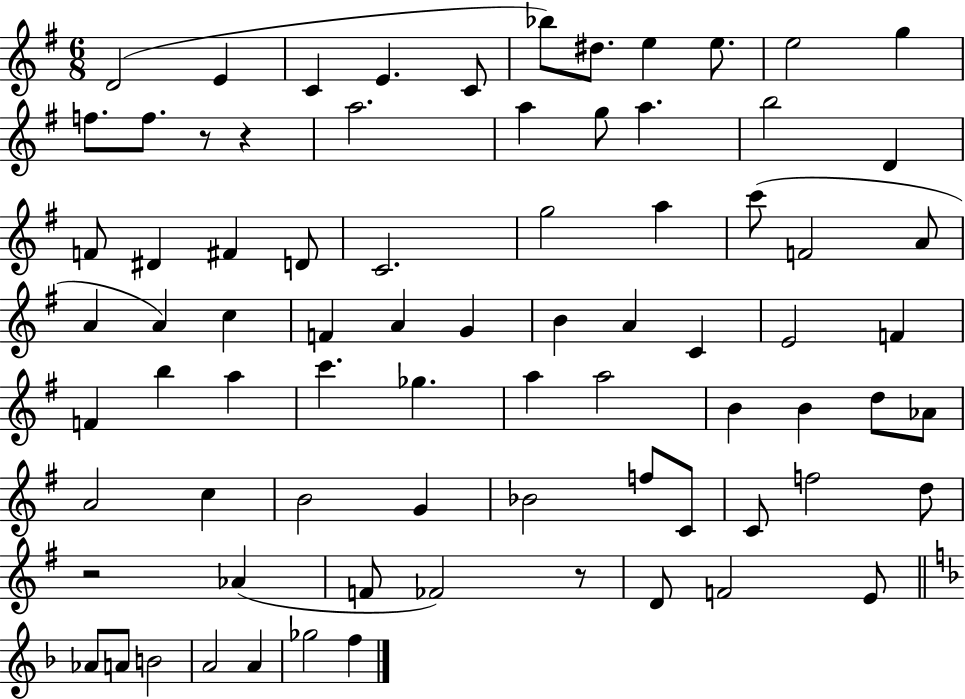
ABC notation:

X:1
T:
M:6/8
L:1/8
K:G
(D4 E2 | C2 E3 C | _b) ^d3/2 e2 e3/2 | e4 g2 |
=f3/2 =f3/2 z z2 | a6 | a2 g a3 | b4 D2 |
=F ^D2 ^F2 =D | C6 | g4 a2 | (c' =F4 A |
A2 A2) c2 | =F2 A2 G2 | B2 A2 C2 | E4 =F2 |
=F2 b2 a2 | c'3 _g3 | a2 a4 | B2 B2 d _A |
A4 c2 | B4 G2 | _B4 =f C | C =f4 d |
z4 (_A2 | =F _F4) z | D =F4 E ||
K:Dm
_A =A =B4 | A4 A2 | _g4 f2 |]